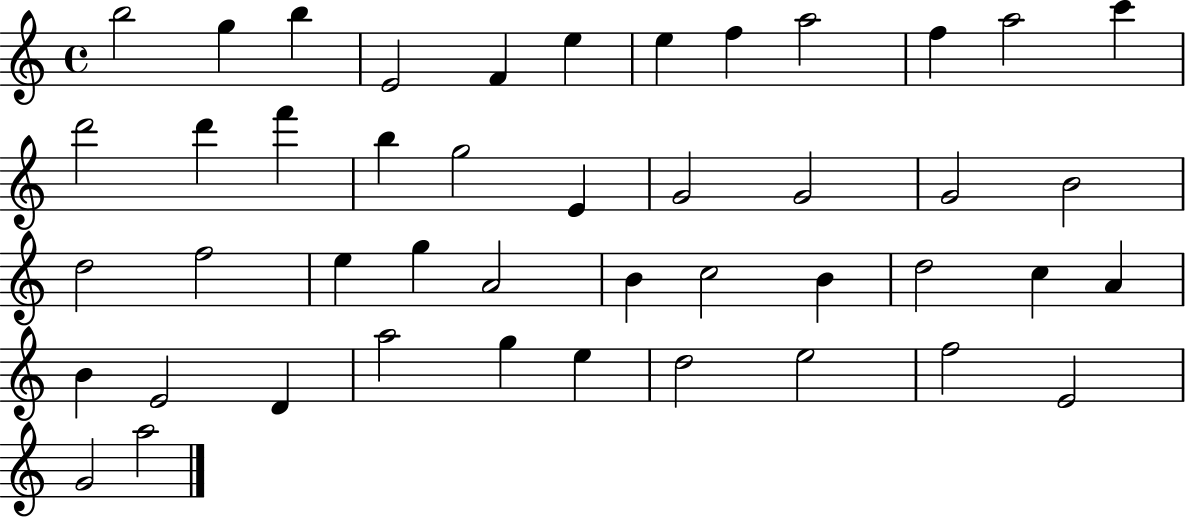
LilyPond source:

{
  \clef treble
  \time 4/4
  \defaultTimeSignature
  \key c \major
  b''2 g''4 b''4 | e'2 f'4 e''4 | e''4 f''4 a''2 | f''4 a''2 c'''4 | \break d'''2 d'''4 f'''4 | b''4 g''2 e'4 | g'2 g'2 | g'2 b'2 | \break d''2 f''2 | e''4 g''4 a'2 | b'4 c''2 b'4 | d''2 c''4 a'4 | \break b'4 e'2 d'4 | a''2 g''4 e''4 | d''2 e''2 | f''2 e'2 | \break g'2 a''2 | \bar "|."
}